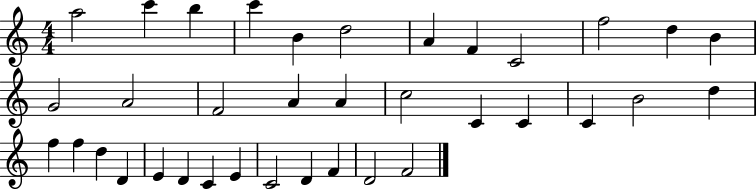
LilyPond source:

{
  \clef treble
  \numericTimeSignature
  \time 4/4
  \key c \major
  a''2 c'''4 b''4 | c'''4 b'4 d''2 | a'4 f'4 c'2 | f''2 d''4 b'4 | \break g'2 a'2 | f'2 a'4 a'4 | c''2 c'4 c'4 | c'4 b'2 d''4 | \break f''4 f''4 d''4 d'4 | e'4 d'4 c'4 e'4 | c'2 d'4 f'4 | d'2 f'2 | \break \bar "|."
}